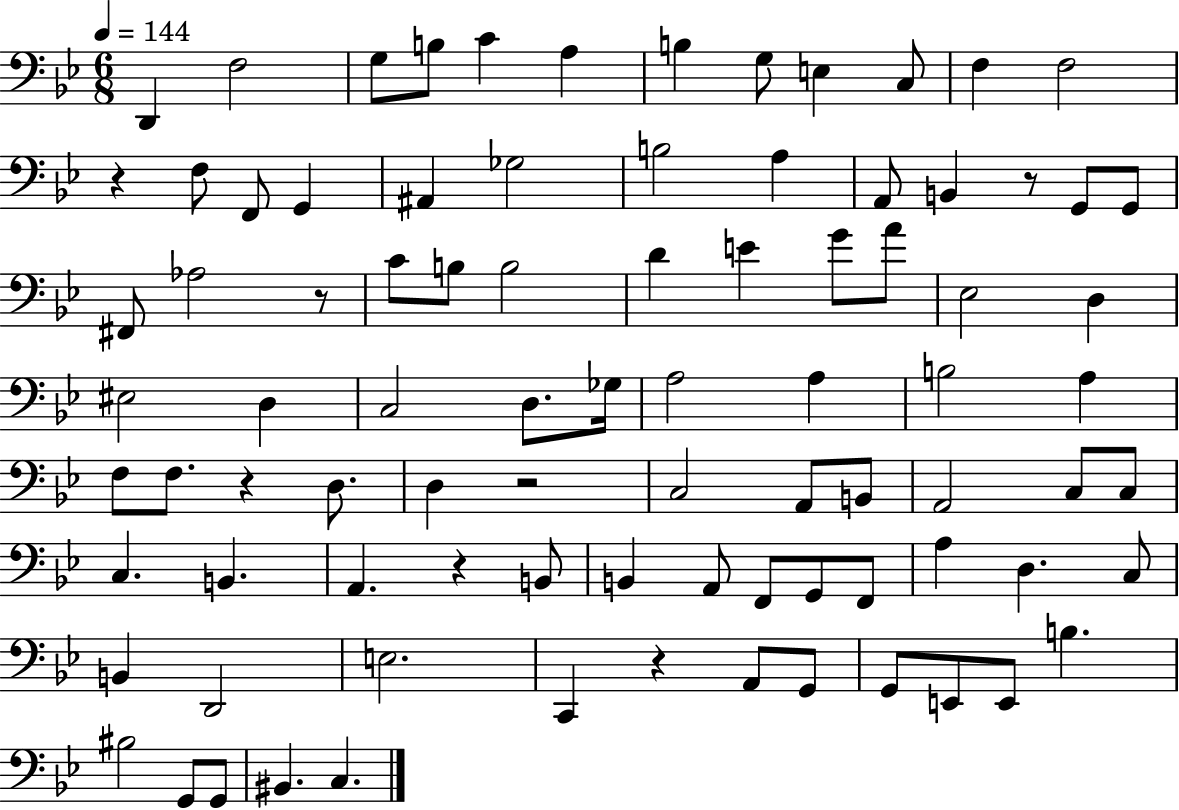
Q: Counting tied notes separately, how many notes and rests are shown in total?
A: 87